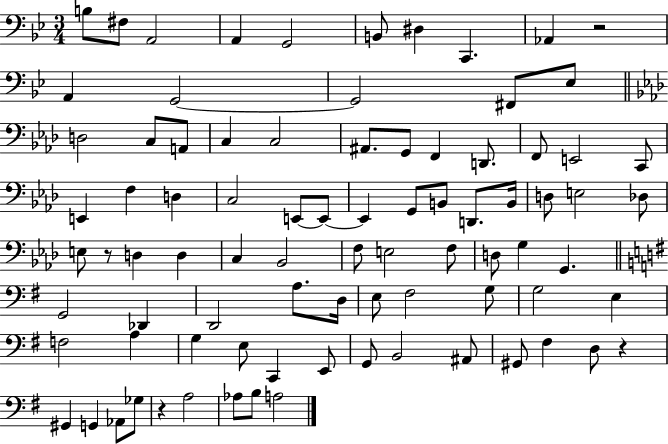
X:1
T:
M:3/4
L:1/8
K:Bb clef=bass
=B, ^F, A,,4 | A,,2 G,,4 | =B,, ^D,2 C,,3 | _A,,2 z4 |
A,,2 G,,4- | G,,4 ^F,, E, ||
K:Fm clef=bass
=D,4 C, =A,, | C,2 C,4 | ^A,,3/2 G,, F,,2 =D,,3/2 | F,, =E,,4 C,, |
=E,,2 F,2 =D,2 | C,4 =E,,- =E,,- | =E,,2 G,, =B,, =D,,3/2 =B,,/2 | =D, =E,4 _D, |
=E, z =D,2 =D,2 | C,2 B,,4 | F, =E,4 F, | =D, G,2 G,,3 ||
K:G clef=bass
G,,4 _D,,2 | D,,4 A,3/2 D,/2 | E, F,4 G, | G,4 E,2 |
=F,4 A,2 | G,2 E, C,,2 E,, | G,, B,,4 ^A,, | ^G,, F,2 D, z2 |
^G,,2 =G,,2 _A,, _G, | z2 A,4 | _A, B, =A,4 |]